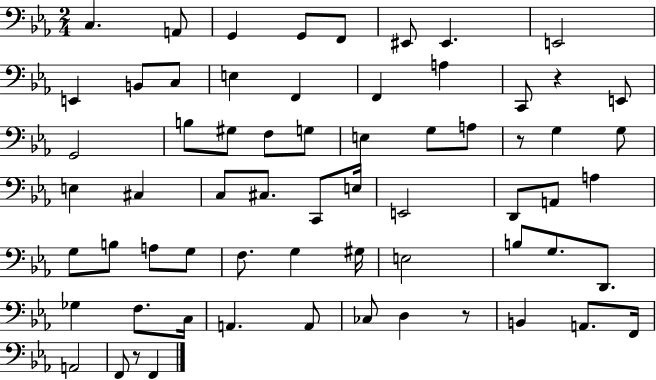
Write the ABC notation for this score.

X:1
T:
M:2/4
L:1/8
K:Eb clef=bass
C,3 =A,, | G,,2 G,, F,, | ^E,, ^E,,3 | =E,,4 |
=E,,2 =B,, C, | =E,2 F,,2 | F,,2 =A,2 | C,, z2 =E,, |
G,,4 | =B, ^G, F, =G, | =E,2 G, =A, | z G,2 G, |
=E,2 ^C,2 | C, ^C,3/2 =C,, =E,/2 | =E,,4 | D,, =A,, =A,2 |
G, =B, =A, G, | F,3/2 G,2 ^G,/2 | =E,4 | =B, G,3/2 D,,3/2 |
_G,2 F,3/2 C,/2 | =A,,3 =A,, | _C, D,2 z | =B,,2 =A,,3/2 F,,/2 |
=A,,4 | F,, z F,,2 |]